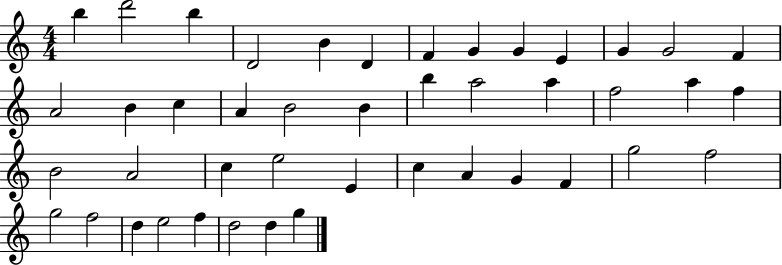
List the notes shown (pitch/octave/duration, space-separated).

B5/q D6/h B5/q D4/h B4/q D4/q F4/q G4/q G4/q E4/q G4/q G4/h F4/q A4/h B4/q C5/q A4/q B4/h B4/q B5/q A5/h A5/q F5/h A5/q F5/q B4/h A4/h C5/q E5/h E4/q C5/q A4/q G4/q F4/q G5/h F5/h G5/h F5/h D5/q E5/h F5/q D5/h D5/q G5/q